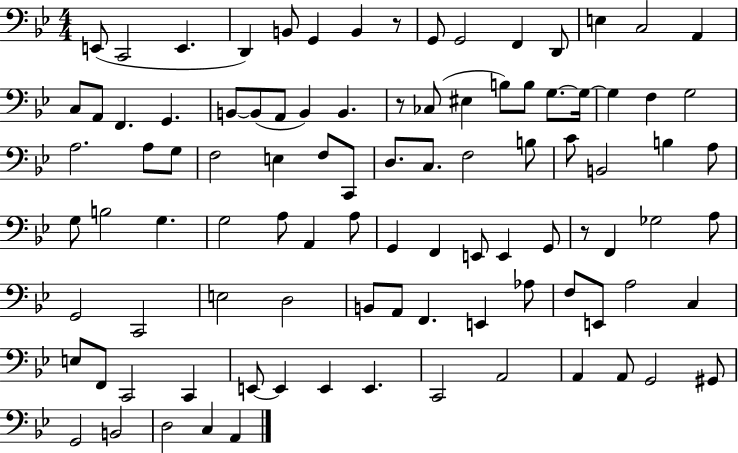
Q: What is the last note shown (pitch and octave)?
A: A2